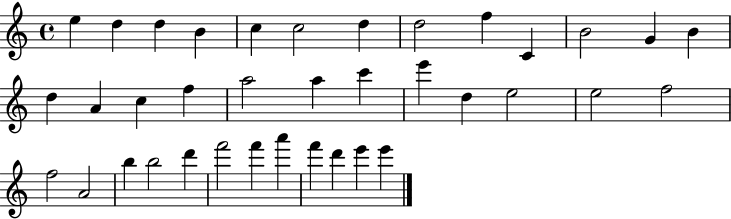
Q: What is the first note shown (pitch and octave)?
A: E5